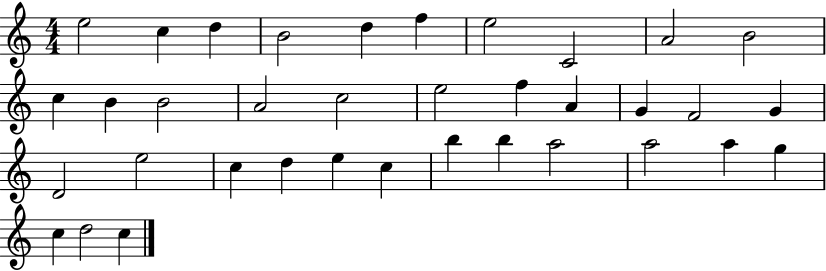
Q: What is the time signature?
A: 4/4